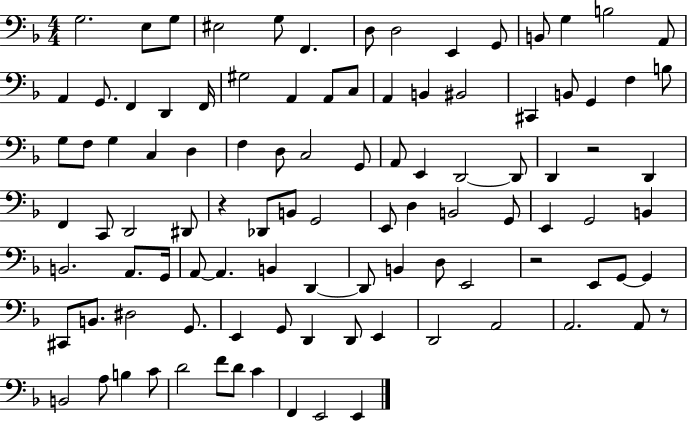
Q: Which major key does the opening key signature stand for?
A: F major